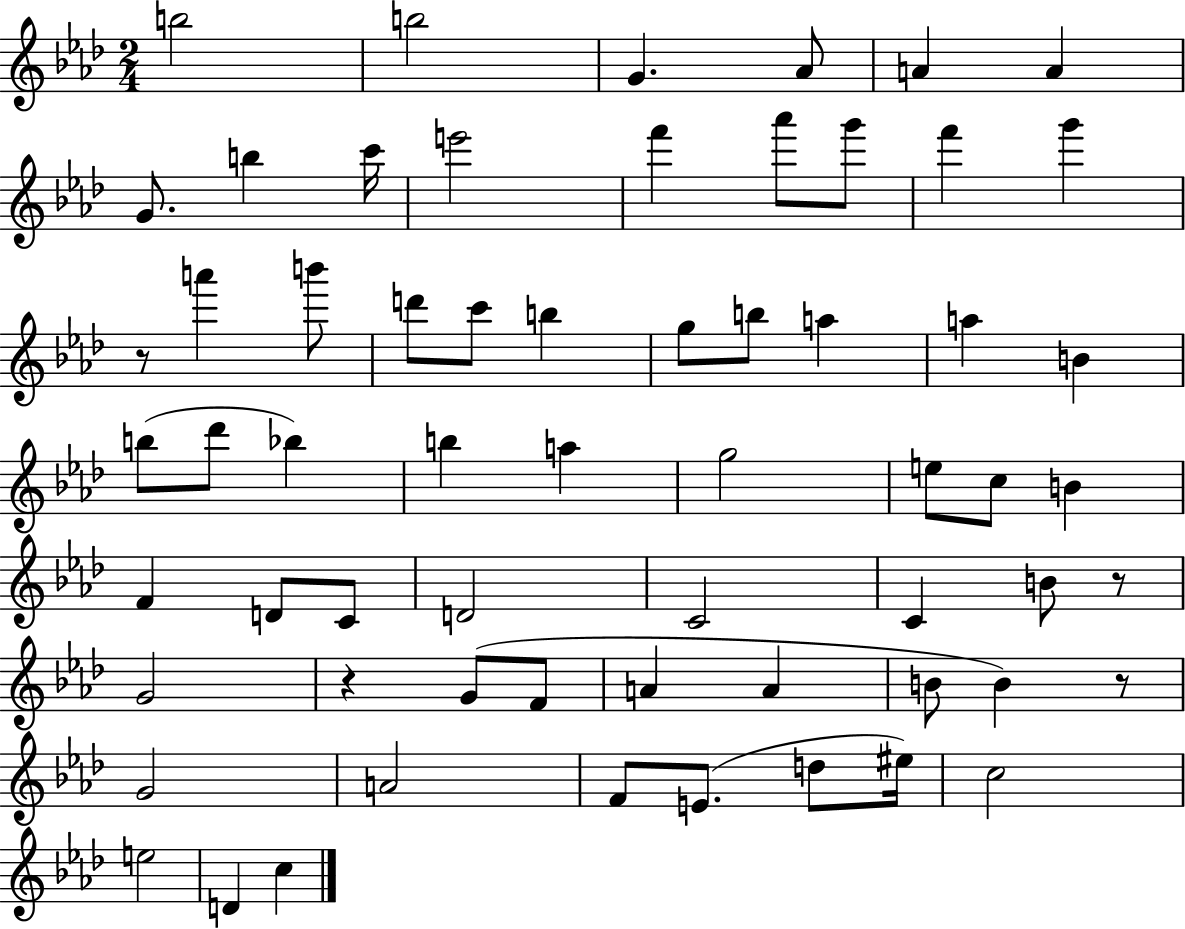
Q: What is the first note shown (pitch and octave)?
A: B5